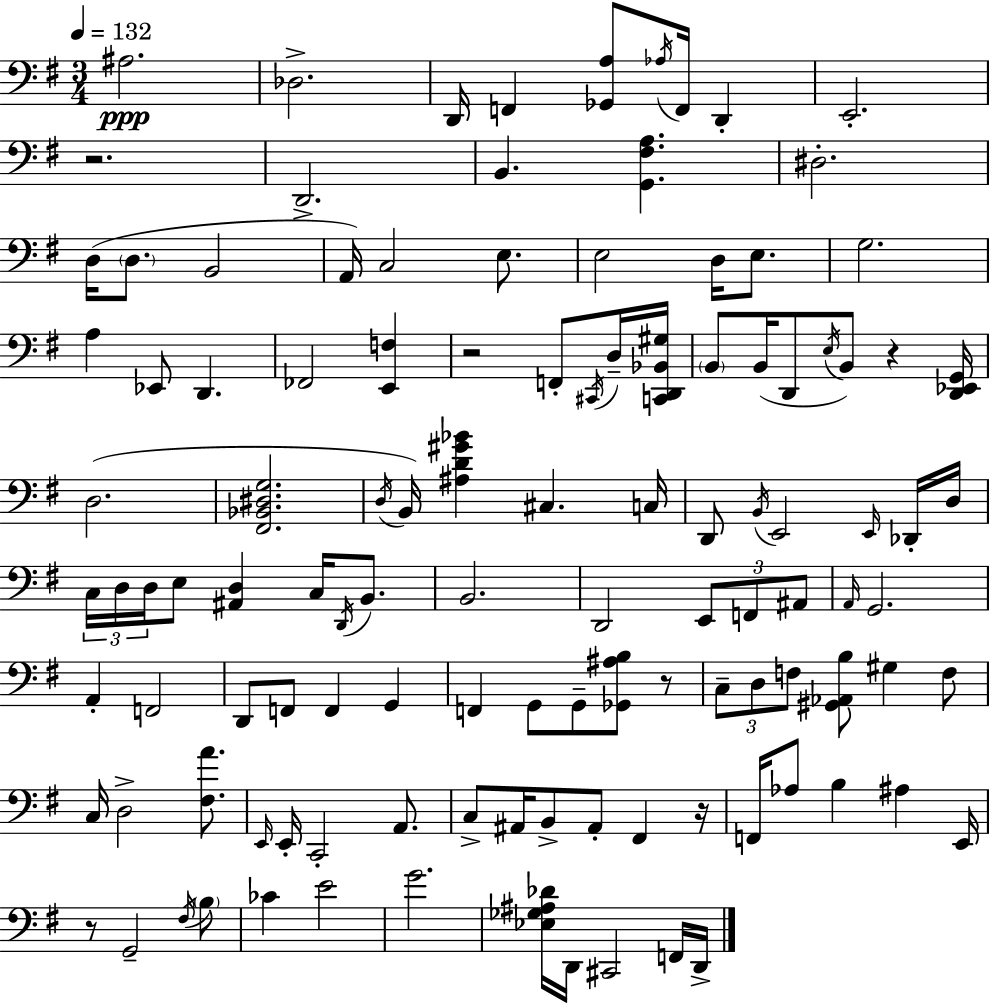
{
  \clef bass
  \numericTimeSignature
  \time 3/4
  \key e \minor
  \tempo 4 = 132
  ais2.\ppp | des2.-> | d,16 f,4 <ges, a>8 \acciaccatura { aes16 } f,16 d,4-. | e,2.-. | \break r2. | d,2.-> | b,4. <g, fis a>4. | dis2.-. | \break d16( \parenthesize d8. b,2 | a,16) c2 e8. | e2 d16 e8. | g2. | \break a4 ees,8 d,4. | fes,2 <e, f>4 | r2 f,8-. \acciaccatura { cis,16 } d16-- <c, d, bes, gis>16 | \parenthesize b,8 b,16( d,8 \acciaccatura { e16 }) b,8 r4 <d, ees, g,>16 | \break d2.( | <fis, bes, dis g>2. | \acciaccatura { d16 } b,16) <ais d' gis' bes'>4 cis4. c16 | d,8 \acciaccatura { b,16 } e,2 \grace { e,16 } des,16-. d16 | \break \tuplet 3/2 { c16 d16 d16 } e8 <ais, d>4 c16 \acciaccatura { d,16 } b,8. | b,2. | d,2 \tuplet 3/2 { e,8 f,8 ais,8 } | \grace { a,16 } g,2. | \break a,4-. f,2 | d,8 f,8 f,4 g,4 | f,4 g,8 g,8-- <ges, ais b>8 r8 | \tuplet 3/2 { c8-- d8 f8 } <gis, aes, b>8 gis4 f8 | \break c16 d2-> <fis a'>8. | \grace { e,16 } e,16-. c,2-. a,8. | c8-> ais,16 b,8-> ais,8-. fis,4 r16 | f,16 aes8 b4 ais4 e,16 | \break r8 g,2-- \acciaccatura { fis16 } \parenthesize b8 | ces'4 e'2 | g'2. | <ees ges ais des'>16 d,16 cis,2 f,16 d,16-> | \break \bar "|."
}